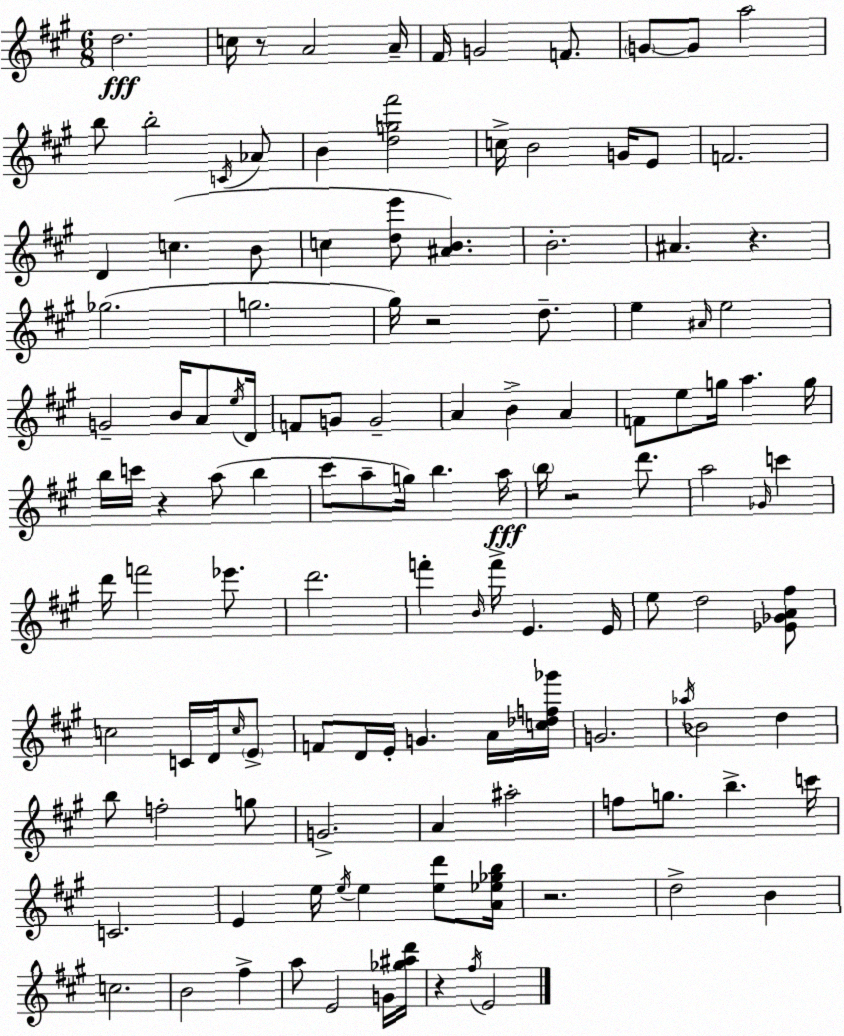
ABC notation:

X:1
T:
M:6/8
L:1/8
K:A
!fff!d6 | =c/2 z A4 !tenuto!A/2 | F/2 =G4 =F3/2 | =G- =G a4 |
b .b4 {/=C/2} _A | B2 [d=gf']4 | !accent!=c/2 B4 =G/2 E | =F6 |
D2 (=c3 B | =c2 [de'] [^AB]3) | .B6 | ^A3 z3 |
(_g6 | =g6 | g/2) z4 !tenuto!d3/2 | e2 {^A/2} e4 |
!tenuto!=G4 B/2 A {/e/2} D/2 | =F =G !tenuto!=G4 | A2 !accent!B2 A2 | =F e =g/2 a3 =g/2 |
b/2 =c'/2 z2 (a b2 | c' !tenuto!a =g/2) b3 !fff!a/2 | b/2 z4 d'3/2 | a4 {_G/2} =c'2 |
d'/2 =f'4 _e'3/2 | d'6 | .=f'2 {B/2} !accent!=f'/2 E3 E/2 | e d4 [_E_GAf] |
=c4 =C/2 D/2 {=c/2} !accent!E | =F D/2 .E/2 =G3 A/2 [=c_d=f_g']/2 | =G6 | {/_a/2} _B4 d2 |
b .=f4 =g | !accent!=G6 | A2 .^a4 | =f =g3/2 !accent!b3 =c'/2 |
=C6 | E2 e/2 {/e/2} e2 [ed'] [A_e_gb]/2 | z6 | !accent!d4 B2 |
=c6 | B4 !accent!f2 | a E4 =G/2 [_g^ad']/2 | z2 {/f/2} E4 |]